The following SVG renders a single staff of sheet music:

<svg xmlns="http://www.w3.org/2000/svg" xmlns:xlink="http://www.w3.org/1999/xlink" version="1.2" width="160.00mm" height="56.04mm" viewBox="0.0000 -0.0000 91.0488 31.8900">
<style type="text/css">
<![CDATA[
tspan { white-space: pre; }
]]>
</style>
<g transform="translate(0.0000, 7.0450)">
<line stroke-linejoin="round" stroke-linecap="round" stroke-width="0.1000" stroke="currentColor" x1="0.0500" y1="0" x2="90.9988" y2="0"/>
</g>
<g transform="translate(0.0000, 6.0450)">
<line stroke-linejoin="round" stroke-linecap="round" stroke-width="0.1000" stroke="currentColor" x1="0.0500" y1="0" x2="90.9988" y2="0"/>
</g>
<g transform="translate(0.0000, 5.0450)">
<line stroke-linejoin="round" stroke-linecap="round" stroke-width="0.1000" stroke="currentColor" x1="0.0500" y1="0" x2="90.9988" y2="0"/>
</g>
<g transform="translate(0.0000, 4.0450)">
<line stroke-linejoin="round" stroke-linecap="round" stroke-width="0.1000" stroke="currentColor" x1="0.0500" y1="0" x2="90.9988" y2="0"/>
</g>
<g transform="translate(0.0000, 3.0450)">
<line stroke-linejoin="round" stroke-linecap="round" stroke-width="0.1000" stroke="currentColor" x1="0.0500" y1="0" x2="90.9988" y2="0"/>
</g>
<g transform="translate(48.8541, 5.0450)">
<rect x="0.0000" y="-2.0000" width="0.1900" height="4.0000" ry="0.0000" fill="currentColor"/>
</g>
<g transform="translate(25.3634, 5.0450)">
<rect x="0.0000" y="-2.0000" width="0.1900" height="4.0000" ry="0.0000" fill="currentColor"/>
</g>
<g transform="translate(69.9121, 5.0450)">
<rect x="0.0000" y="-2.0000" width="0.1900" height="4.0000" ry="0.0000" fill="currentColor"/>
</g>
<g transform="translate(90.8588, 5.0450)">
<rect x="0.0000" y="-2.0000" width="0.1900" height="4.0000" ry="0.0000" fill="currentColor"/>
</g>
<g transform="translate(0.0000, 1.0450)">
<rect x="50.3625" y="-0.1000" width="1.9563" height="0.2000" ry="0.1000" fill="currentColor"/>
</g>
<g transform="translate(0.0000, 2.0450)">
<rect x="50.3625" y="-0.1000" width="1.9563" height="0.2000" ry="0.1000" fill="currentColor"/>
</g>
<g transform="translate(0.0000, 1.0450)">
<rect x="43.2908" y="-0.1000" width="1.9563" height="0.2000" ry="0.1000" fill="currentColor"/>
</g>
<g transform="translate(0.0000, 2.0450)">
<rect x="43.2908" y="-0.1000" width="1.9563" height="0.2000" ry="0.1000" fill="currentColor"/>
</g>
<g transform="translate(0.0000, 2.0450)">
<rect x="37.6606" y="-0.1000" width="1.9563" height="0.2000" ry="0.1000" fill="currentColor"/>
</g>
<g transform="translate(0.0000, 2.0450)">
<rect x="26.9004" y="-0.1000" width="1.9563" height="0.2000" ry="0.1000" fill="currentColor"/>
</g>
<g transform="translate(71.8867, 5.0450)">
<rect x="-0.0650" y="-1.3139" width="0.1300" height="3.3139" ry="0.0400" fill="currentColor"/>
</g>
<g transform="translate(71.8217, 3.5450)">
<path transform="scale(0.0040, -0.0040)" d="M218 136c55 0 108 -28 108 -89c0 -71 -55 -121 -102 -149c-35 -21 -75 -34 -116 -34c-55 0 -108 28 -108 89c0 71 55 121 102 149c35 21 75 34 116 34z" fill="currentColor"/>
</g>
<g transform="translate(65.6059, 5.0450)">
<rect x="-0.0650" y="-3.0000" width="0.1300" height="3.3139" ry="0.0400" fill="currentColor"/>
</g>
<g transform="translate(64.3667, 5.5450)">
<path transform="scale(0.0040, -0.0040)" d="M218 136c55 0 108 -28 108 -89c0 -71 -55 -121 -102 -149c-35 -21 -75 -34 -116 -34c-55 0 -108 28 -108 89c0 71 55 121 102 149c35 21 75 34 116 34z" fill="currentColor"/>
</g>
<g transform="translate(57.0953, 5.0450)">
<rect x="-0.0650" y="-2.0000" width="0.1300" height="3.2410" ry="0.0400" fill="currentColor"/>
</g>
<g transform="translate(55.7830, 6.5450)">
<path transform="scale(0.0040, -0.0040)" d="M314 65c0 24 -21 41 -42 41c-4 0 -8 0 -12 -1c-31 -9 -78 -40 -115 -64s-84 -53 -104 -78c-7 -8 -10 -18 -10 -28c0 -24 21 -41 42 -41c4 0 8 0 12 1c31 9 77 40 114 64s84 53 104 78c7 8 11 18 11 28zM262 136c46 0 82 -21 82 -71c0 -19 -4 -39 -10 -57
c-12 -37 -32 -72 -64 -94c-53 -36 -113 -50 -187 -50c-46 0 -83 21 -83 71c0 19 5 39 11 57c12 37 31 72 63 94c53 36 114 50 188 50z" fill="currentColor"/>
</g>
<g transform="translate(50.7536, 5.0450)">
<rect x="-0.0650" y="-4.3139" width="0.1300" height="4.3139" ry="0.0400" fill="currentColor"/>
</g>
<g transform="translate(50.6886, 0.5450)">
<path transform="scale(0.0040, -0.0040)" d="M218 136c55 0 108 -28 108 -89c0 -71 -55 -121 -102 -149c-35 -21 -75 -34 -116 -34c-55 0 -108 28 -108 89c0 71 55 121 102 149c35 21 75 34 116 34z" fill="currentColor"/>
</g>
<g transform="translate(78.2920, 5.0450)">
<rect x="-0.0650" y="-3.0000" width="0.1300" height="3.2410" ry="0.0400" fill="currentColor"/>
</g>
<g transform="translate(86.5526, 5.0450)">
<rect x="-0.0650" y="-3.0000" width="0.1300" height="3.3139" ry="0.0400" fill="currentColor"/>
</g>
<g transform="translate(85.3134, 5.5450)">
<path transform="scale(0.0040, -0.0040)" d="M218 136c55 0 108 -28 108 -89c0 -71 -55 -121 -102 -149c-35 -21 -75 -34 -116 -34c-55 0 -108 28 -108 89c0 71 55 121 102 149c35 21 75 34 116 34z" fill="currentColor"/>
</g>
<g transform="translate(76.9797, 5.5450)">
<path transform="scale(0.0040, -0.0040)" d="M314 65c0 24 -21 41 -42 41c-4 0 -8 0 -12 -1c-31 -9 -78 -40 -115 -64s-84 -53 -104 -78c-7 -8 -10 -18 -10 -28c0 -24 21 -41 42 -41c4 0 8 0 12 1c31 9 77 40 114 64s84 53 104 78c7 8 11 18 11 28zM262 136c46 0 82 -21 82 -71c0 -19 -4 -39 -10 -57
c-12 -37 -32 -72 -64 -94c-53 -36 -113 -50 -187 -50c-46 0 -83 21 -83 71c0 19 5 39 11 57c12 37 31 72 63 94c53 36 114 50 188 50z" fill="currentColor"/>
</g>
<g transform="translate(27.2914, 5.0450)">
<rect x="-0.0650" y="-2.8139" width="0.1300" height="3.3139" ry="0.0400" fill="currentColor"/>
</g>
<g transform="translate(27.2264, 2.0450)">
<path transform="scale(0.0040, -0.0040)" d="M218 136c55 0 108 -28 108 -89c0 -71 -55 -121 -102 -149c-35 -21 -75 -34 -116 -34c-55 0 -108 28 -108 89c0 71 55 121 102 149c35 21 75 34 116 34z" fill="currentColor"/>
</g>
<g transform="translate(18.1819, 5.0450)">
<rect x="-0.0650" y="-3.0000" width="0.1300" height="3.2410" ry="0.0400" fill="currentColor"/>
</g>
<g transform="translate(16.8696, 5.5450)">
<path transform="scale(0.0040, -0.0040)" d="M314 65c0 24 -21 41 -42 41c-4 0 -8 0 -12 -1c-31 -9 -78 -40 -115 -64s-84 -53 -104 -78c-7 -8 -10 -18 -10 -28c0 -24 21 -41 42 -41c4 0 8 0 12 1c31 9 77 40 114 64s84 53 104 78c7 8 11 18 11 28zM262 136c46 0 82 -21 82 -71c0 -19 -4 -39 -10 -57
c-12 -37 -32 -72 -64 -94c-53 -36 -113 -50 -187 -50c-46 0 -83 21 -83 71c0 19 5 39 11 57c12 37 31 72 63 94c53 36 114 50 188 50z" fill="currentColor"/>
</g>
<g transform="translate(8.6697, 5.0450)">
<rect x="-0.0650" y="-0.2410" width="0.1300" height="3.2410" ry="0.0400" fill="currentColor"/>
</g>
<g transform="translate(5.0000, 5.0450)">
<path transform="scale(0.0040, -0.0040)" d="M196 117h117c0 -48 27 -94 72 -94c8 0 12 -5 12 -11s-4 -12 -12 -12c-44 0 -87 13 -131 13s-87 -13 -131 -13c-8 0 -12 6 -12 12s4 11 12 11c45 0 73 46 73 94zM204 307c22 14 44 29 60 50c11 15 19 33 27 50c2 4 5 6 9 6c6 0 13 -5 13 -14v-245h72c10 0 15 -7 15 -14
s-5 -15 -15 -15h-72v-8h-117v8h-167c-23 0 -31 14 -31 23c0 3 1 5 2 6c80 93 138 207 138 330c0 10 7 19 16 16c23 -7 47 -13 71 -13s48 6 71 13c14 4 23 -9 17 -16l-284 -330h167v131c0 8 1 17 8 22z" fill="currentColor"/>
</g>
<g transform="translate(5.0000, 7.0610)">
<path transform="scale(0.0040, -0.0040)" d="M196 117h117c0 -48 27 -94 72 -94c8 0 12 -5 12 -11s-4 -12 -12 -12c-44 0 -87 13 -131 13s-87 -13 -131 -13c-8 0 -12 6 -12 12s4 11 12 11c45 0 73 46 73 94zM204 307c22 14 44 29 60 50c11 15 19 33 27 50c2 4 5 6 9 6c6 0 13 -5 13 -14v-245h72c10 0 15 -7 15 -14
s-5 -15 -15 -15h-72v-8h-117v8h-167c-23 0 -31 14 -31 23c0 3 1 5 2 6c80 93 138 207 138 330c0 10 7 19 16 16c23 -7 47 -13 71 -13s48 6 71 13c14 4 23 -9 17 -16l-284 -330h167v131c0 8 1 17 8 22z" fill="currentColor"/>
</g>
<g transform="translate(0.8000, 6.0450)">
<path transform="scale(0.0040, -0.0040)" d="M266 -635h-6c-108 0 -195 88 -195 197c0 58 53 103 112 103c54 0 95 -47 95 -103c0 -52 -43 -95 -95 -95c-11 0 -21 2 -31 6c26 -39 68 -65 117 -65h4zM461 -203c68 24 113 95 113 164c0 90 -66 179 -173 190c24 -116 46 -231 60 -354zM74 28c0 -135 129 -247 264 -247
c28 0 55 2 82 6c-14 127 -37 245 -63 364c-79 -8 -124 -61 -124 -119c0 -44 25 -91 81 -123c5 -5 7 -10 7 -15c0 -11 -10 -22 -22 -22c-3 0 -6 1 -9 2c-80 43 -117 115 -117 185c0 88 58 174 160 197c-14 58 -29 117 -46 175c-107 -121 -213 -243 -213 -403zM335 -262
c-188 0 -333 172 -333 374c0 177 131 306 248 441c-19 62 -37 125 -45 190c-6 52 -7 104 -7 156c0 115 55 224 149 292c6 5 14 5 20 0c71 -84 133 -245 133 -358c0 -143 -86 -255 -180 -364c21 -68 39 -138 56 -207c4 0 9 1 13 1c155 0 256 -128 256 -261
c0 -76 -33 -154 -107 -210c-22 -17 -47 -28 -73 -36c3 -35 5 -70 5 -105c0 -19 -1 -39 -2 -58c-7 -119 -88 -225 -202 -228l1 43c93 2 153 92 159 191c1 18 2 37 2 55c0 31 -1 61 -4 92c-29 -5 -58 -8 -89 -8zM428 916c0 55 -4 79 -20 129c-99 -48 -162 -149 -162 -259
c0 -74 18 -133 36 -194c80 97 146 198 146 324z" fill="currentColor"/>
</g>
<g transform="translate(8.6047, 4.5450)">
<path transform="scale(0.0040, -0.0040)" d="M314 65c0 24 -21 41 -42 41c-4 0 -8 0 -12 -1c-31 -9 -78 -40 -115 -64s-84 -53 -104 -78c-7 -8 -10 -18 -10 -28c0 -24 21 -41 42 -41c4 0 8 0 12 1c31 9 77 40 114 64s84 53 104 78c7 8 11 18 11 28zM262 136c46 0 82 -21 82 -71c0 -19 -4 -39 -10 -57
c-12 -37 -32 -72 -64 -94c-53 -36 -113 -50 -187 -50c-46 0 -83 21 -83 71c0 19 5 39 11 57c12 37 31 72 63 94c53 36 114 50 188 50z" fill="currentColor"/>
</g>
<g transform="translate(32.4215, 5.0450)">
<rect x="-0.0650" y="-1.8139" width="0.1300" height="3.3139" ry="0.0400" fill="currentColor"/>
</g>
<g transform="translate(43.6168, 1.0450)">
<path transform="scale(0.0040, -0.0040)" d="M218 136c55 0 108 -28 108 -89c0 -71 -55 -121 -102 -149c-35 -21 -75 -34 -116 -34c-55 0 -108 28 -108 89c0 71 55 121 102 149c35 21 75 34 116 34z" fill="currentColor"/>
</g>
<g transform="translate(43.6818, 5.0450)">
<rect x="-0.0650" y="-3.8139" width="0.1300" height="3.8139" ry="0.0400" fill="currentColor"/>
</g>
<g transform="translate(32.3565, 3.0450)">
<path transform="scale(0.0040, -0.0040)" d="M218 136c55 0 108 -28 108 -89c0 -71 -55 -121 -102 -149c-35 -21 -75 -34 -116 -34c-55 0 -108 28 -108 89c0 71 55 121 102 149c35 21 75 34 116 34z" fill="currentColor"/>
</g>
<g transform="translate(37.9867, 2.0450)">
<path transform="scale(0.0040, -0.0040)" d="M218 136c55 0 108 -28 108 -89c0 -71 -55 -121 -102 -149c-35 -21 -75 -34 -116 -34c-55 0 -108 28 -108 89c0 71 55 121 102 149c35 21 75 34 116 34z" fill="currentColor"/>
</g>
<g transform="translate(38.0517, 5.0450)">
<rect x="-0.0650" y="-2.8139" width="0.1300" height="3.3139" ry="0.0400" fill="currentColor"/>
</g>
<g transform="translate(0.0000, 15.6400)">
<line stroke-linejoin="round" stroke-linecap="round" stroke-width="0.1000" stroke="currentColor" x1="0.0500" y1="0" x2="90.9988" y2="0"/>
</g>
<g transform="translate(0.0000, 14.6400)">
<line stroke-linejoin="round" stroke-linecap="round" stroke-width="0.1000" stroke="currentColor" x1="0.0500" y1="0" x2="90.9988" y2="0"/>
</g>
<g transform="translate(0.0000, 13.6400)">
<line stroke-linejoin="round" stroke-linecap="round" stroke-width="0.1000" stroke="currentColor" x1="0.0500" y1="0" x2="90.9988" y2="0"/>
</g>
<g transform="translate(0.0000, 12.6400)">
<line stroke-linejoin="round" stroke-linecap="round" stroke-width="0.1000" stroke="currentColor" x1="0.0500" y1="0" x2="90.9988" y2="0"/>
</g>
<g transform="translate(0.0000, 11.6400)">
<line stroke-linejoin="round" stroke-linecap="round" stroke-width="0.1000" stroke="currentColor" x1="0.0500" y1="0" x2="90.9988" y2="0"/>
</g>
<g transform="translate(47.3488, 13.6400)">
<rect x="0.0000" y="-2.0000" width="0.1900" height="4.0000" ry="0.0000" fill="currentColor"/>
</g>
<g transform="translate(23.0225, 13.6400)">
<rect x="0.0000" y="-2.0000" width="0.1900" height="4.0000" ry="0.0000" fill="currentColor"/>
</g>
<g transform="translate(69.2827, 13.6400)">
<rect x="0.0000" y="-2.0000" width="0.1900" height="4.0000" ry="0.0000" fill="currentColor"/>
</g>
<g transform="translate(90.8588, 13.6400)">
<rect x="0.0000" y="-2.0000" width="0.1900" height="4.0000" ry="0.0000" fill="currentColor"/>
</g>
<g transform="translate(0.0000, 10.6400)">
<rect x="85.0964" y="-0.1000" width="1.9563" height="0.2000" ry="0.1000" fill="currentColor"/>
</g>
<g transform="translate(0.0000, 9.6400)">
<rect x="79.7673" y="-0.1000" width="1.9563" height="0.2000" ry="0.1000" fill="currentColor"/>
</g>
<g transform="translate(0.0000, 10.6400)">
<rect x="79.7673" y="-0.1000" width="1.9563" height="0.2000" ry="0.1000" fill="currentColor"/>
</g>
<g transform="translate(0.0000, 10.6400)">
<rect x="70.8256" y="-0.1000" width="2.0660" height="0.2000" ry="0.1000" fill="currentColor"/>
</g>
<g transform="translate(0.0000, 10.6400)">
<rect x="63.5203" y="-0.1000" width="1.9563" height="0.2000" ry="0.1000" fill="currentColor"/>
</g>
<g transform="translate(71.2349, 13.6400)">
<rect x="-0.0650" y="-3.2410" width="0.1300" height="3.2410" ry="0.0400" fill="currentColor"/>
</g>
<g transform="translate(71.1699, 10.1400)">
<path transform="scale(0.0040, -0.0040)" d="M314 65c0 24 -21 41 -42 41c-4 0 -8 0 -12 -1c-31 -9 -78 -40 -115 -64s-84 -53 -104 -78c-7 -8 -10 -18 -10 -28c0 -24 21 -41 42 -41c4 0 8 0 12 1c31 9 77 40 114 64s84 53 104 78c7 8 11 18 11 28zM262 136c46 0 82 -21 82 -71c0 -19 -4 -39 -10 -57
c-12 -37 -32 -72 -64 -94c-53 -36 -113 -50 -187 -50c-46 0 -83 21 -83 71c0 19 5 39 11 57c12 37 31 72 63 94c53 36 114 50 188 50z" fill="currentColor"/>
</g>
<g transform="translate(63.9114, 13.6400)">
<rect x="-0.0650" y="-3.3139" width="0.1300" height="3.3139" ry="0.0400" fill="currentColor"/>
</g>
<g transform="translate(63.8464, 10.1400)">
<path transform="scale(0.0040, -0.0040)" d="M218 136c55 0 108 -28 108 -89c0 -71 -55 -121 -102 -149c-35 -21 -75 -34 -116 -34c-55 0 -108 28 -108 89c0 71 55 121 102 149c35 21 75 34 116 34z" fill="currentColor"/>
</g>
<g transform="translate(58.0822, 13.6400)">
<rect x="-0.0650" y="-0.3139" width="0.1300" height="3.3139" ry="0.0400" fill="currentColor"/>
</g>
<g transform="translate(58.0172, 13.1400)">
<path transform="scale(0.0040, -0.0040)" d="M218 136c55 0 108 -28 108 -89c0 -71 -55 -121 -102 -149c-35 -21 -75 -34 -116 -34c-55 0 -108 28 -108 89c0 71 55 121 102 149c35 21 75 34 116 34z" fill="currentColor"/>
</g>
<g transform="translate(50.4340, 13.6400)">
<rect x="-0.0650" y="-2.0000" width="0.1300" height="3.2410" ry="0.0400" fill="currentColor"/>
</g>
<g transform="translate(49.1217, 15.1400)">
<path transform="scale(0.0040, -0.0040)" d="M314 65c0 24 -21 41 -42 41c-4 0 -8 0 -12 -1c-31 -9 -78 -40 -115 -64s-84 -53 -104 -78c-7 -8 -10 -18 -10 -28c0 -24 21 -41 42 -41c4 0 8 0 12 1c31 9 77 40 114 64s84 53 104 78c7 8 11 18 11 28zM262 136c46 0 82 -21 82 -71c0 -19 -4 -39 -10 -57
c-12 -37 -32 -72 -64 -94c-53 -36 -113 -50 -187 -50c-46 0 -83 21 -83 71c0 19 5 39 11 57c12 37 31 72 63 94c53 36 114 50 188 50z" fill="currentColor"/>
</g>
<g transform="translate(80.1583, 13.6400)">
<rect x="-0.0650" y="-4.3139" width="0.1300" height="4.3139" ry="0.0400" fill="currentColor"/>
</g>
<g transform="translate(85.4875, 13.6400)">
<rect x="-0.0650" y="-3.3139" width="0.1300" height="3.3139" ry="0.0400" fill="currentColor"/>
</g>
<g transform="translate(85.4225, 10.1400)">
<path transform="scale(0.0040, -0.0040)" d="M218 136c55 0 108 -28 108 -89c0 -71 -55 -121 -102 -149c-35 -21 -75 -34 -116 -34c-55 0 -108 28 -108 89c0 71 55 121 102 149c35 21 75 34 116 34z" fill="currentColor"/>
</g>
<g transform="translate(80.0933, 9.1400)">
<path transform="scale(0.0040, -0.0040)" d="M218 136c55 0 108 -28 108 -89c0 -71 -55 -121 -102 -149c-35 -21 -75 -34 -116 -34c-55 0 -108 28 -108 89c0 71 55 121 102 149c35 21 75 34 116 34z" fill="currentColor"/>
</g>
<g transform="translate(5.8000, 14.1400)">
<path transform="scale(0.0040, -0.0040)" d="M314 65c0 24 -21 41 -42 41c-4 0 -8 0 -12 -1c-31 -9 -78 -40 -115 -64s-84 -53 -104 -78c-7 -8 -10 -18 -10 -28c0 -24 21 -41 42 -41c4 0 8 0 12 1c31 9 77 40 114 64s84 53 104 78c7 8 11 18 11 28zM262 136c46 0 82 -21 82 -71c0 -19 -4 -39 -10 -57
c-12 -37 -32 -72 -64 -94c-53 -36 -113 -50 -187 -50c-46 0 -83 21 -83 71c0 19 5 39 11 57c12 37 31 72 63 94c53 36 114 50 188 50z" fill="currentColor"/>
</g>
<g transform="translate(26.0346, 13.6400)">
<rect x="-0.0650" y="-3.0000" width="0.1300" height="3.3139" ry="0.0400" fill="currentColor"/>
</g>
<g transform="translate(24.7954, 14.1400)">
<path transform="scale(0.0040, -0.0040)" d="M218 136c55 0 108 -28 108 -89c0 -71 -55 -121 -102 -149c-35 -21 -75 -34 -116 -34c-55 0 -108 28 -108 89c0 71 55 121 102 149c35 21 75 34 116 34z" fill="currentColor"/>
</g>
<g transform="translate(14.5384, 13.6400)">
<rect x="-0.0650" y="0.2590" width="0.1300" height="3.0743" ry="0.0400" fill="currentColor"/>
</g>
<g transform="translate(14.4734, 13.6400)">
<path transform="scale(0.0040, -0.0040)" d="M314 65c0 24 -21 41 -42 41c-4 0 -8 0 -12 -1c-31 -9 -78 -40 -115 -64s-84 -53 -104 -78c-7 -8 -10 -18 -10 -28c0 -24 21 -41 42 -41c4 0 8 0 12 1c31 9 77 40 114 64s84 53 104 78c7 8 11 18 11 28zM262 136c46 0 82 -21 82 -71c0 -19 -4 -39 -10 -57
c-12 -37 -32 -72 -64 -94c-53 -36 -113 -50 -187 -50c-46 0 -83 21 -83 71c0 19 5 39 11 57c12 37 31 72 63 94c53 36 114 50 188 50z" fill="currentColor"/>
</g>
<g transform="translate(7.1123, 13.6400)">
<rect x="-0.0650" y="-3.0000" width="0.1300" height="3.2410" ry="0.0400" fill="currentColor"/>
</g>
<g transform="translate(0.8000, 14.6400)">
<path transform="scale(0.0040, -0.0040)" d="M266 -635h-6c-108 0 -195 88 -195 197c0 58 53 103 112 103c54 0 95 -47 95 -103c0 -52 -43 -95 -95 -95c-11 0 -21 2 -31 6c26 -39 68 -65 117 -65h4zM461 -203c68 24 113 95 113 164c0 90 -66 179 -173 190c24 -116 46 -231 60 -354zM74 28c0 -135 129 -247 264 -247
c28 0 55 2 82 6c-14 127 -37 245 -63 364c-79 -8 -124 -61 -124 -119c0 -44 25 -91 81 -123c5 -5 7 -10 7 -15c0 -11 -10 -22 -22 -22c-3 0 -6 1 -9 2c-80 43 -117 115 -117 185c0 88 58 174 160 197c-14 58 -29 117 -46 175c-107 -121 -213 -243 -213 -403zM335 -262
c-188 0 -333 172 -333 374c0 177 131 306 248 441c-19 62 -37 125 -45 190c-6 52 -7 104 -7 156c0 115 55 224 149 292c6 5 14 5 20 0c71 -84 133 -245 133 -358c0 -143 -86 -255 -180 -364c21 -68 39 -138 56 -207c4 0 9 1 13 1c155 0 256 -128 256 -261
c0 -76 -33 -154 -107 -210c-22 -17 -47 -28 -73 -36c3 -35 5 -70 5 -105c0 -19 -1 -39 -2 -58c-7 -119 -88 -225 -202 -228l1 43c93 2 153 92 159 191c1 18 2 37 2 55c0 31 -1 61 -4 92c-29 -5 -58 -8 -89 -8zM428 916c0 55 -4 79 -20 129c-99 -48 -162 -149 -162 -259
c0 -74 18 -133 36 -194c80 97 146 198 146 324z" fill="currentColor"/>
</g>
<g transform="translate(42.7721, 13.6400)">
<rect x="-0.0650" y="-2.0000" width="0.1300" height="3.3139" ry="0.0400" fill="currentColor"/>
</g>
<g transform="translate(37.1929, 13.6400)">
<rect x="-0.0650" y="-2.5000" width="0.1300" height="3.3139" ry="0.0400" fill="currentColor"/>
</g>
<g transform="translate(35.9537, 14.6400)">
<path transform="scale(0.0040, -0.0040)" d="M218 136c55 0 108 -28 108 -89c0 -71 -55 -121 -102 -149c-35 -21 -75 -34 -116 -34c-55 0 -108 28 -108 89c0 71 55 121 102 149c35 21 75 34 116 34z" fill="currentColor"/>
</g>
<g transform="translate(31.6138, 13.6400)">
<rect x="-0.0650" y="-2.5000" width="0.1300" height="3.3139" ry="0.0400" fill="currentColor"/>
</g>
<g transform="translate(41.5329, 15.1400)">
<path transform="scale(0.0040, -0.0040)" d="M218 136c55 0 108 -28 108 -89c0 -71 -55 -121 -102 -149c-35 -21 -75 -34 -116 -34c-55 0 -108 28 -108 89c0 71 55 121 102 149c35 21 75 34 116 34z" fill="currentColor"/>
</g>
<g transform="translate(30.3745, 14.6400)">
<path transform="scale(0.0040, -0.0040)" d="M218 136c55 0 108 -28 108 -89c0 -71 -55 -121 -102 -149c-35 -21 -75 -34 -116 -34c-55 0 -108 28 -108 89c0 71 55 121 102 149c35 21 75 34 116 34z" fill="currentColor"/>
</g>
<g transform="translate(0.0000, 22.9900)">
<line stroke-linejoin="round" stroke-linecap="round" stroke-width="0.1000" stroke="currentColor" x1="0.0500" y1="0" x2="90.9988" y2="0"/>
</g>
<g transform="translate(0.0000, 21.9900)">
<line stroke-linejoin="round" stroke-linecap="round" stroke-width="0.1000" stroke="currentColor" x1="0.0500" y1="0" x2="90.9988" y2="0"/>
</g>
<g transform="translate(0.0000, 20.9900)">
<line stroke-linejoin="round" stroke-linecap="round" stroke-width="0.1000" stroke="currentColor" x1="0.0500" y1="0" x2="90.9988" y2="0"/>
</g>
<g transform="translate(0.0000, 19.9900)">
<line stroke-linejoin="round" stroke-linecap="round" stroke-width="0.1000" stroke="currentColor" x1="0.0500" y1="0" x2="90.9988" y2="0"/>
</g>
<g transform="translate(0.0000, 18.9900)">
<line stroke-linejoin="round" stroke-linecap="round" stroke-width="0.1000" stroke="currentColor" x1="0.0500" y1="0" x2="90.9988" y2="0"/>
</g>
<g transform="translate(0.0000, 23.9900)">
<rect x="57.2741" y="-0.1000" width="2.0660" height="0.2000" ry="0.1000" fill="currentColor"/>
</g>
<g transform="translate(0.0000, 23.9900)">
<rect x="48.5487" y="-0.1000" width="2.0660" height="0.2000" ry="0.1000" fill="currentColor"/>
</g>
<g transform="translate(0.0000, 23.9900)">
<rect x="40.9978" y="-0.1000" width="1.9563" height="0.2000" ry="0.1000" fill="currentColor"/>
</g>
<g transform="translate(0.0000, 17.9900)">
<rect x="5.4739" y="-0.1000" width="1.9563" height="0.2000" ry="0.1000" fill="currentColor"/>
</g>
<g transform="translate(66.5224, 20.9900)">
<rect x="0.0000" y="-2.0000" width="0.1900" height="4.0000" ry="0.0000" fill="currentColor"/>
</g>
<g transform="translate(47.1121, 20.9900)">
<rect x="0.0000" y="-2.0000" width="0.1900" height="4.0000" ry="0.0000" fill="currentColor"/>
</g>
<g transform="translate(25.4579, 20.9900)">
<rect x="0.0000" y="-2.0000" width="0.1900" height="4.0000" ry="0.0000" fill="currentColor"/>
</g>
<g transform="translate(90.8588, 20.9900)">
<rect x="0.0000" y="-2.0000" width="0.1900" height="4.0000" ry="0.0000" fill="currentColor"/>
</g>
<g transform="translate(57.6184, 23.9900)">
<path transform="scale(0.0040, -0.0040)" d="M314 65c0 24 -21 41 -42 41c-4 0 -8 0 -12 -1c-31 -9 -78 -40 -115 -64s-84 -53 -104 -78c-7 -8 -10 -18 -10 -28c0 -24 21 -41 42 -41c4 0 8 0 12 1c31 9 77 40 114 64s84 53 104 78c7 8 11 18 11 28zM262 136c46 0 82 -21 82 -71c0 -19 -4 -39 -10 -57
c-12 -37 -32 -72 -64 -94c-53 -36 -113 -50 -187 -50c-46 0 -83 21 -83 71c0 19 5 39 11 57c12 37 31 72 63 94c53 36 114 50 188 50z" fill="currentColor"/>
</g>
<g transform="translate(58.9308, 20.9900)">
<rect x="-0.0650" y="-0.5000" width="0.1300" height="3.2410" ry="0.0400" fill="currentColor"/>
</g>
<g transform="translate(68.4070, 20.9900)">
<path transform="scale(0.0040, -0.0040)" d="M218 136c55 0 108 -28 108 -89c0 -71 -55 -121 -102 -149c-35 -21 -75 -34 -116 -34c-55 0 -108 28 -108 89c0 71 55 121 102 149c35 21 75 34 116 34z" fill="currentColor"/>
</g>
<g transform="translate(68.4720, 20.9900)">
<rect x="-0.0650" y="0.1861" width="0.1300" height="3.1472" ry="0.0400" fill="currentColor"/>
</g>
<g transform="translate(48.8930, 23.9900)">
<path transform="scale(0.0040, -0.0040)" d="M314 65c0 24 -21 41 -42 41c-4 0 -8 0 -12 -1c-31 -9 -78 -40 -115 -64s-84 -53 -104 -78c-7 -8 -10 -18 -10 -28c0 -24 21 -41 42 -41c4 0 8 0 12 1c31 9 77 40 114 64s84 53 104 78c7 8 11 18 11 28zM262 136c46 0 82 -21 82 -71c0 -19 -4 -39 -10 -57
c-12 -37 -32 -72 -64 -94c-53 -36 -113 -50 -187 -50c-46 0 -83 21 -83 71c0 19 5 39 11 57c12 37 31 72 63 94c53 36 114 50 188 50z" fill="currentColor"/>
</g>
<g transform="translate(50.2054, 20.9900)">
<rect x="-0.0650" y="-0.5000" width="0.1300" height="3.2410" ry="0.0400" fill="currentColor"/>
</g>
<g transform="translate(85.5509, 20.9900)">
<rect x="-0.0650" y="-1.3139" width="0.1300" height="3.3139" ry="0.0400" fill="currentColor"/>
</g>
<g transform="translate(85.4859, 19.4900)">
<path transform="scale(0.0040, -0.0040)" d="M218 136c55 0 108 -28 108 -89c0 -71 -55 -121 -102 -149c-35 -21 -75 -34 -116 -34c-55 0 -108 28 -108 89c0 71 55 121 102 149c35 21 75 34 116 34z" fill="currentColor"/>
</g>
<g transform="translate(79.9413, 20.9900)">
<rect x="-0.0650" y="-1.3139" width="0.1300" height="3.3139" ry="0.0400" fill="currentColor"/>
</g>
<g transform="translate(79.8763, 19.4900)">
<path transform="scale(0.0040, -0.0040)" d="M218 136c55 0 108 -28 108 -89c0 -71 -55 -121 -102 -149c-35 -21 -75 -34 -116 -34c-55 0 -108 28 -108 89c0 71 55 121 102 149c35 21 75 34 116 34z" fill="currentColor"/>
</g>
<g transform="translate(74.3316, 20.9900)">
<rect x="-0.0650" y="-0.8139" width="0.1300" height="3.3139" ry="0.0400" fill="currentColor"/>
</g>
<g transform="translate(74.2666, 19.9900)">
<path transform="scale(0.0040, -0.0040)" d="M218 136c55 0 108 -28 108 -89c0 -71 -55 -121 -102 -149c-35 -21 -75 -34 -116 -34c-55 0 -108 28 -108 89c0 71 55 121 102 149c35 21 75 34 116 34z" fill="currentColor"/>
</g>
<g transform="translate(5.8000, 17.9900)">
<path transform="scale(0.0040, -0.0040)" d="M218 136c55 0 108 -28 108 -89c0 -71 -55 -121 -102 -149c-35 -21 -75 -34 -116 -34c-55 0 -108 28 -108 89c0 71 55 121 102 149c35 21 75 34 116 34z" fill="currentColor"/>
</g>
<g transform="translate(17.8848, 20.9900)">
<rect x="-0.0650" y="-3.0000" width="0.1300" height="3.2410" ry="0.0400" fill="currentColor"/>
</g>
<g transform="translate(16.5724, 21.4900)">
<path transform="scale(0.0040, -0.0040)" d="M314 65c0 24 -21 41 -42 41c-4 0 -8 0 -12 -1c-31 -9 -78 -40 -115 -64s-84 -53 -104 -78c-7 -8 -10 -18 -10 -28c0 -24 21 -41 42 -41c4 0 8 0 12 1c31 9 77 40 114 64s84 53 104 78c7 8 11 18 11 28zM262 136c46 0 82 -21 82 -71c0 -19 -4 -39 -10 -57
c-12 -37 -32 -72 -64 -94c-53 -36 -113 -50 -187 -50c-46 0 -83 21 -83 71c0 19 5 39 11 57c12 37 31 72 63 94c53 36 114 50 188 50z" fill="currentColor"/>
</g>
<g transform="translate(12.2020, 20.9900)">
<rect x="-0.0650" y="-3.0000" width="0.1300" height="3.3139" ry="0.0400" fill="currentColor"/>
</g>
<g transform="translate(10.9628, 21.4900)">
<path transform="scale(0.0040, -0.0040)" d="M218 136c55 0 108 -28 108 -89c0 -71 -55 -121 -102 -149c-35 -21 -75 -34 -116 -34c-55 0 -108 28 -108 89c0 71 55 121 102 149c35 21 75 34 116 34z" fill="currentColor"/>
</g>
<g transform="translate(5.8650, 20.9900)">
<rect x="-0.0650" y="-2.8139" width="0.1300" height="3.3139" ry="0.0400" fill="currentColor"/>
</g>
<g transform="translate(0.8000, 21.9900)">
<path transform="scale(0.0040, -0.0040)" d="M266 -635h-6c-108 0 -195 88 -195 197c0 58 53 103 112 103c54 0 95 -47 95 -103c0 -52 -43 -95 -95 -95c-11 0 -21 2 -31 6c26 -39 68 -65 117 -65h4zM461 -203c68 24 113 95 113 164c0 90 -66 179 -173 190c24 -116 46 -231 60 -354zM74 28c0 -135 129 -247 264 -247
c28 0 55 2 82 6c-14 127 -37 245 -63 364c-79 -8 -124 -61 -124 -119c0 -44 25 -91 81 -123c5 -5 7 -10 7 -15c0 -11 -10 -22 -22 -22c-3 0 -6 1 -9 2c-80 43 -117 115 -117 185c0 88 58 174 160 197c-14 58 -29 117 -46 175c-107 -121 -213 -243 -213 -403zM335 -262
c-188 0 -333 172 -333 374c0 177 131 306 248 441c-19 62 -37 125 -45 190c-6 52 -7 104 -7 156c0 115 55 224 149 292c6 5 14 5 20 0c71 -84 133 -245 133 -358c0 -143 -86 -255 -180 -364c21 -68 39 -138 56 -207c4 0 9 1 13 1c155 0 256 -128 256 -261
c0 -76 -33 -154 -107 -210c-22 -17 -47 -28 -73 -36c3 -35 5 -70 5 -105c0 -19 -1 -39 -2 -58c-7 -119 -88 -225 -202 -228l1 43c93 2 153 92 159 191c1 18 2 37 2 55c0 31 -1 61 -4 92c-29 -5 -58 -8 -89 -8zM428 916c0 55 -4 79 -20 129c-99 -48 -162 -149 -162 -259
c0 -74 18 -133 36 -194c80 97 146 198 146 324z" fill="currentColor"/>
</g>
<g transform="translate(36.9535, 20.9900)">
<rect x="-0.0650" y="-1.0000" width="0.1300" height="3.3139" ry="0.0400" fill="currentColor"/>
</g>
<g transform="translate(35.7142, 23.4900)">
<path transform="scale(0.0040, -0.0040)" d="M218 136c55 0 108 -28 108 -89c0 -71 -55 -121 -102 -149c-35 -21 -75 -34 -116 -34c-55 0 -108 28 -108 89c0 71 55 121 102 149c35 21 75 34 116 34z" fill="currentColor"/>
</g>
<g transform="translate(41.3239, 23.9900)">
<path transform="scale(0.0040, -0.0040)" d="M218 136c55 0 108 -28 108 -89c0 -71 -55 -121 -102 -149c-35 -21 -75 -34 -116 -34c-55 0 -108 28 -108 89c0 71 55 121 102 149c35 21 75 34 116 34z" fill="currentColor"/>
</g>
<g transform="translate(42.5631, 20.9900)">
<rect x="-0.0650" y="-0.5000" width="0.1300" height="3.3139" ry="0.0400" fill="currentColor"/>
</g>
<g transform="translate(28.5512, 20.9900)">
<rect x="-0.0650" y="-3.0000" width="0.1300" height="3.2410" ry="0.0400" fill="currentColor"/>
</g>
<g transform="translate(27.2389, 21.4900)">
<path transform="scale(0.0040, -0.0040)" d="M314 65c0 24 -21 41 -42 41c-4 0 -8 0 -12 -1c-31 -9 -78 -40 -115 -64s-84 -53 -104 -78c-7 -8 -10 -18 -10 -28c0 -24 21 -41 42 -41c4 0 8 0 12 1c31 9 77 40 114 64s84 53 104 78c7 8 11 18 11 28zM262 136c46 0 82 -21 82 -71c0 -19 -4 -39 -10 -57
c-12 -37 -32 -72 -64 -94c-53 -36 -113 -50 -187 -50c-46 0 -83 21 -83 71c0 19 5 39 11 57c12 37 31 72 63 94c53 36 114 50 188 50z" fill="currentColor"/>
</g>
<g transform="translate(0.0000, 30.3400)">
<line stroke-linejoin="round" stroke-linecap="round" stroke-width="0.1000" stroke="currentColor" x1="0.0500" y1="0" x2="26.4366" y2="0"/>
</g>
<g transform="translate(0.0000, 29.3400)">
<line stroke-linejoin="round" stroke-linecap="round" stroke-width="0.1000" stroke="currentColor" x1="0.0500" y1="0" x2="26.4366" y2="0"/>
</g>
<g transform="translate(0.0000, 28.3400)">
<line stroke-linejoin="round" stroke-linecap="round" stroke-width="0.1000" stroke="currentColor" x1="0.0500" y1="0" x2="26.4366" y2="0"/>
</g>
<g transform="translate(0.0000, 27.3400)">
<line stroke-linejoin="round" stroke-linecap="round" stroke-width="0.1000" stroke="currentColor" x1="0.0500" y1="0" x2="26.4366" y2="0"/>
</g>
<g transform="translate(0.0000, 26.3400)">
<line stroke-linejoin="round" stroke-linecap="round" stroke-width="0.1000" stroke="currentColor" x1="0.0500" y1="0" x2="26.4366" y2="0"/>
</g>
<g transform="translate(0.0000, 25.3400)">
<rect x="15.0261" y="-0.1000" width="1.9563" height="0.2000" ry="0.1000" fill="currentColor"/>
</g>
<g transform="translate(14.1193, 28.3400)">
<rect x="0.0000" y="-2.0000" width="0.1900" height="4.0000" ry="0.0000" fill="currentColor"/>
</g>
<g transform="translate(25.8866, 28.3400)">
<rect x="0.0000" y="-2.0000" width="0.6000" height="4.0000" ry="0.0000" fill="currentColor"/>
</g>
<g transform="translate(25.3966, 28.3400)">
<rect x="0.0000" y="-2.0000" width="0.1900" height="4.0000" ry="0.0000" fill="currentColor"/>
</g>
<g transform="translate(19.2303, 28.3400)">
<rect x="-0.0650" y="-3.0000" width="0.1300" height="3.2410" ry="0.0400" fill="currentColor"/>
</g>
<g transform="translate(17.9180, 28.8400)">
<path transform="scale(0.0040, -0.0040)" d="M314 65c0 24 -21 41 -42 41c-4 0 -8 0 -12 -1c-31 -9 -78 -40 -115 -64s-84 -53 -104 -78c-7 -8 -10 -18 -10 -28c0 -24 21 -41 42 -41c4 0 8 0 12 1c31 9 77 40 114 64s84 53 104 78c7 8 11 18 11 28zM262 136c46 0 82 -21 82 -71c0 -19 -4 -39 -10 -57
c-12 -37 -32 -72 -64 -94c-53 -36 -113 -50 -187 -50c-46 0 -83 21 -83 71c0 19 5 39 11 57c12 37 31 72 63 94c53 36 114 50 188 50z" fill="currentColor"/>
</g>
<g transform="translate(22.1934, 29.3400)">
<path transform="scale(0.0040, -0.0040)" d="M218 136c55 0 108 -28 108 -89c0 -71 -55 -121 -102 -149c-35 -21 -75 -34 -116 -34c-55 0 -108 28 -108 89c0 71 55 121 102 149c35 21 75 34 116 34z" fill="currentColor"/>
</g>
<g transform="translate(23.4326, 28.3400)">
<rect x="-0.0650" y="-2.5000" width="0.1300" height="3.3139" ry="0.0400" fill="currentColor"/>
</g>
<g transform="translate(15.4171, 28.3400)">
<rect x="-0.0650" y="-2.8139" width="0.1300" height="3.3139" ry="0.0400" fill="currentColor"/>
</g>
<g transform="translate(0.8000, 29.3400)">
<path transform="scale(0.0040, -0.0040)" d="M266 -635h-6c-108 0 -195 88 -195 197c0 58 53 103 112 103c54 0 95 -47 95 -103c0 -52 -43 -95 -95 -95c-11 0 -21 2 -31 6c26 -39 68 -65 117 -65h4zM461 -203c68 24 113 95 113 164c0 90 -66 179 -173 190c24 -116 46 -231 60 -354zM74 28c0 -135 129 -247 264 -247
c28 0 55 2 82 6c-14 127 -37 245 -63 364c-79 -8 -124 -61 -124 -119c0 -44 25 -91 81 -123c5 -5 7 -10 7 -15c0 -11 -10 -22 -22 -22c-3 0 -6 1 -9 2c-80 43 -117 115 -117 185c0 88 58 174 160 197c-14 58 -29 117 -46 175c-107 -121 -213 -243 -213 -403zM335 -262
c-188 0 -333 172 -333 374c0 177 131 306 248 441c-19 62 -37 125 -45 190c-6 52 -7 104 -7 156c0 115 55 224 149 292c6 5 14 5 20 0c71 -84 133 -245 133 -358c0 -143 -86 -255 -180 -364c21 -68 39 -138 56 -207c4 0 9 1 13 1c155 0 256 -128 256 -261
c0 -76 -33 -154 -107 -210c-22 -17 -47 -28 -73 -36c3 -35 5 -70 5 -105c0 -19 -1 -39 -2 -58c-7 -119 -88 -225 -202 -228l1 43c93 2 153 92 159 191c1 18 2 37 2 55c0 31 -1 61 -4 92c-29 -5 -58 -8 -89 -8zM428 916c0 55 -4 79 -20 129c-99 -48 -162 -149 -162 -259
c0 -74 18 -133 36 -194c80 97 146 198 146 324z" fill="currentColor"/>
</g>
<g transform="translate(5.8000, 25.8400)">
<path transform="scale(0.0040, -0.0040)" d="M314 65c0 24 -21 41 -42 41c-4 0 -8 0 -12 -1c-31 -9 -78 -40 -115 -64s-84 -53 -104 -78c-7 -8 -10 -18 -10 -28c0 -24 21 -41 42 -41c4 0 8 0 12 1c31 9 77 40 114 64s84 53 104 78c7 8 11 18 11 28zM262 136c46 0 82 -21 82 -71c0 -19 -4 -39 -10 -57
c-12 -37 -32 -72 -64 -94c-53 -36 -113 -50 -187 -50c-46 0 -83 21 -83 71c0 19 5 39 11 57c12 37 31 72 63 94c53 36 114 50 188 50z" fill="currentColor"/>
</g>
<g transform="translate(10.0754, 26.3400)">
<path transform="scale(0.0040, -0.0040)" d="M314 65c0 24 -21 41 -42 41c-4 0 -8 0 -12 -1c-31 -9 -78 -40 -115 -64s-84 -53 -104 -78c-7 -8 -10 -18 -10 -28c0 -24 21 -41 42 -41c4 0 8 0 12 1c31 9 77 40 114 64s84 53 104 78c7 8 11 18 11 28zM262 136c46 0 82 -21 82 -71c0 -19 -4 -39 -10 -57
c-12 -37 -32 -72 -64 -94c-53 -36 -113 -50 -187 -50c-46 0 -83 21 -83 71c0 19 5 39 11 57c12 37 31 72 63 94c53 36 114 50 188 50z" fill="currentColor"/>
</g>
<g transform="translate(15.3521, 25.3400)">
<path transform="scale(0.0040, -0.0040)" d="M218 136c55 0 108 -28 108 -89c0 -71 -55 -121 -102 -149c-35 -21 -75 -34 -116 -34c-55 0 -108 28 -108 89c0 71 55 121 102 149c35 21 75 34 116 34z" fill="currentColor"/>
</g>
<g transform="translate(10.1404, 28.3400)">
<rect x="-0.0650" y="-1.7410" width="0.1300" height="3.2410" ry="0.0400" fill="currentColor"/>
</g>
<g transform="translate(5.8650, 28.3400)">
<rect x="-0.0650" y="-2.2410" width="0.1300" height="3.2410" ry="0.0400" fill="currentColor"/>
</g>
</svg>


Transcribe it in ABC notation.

X:1
T:
M:4/4
L:1/8
K:C
c4 A4 | a2 f2 a2 c'2 | d'2 F4 A2 | e2 A4 A2 |
A4 B4 | A2 G2 G2 F2 | F4 c2 b2 | b4 d'2 b2 |
a2 A2 A4 | A4 D2 C2 | C4 C4 | B2 d2 e2 e2 |
g4 f4 | a2 A4 G2 |]